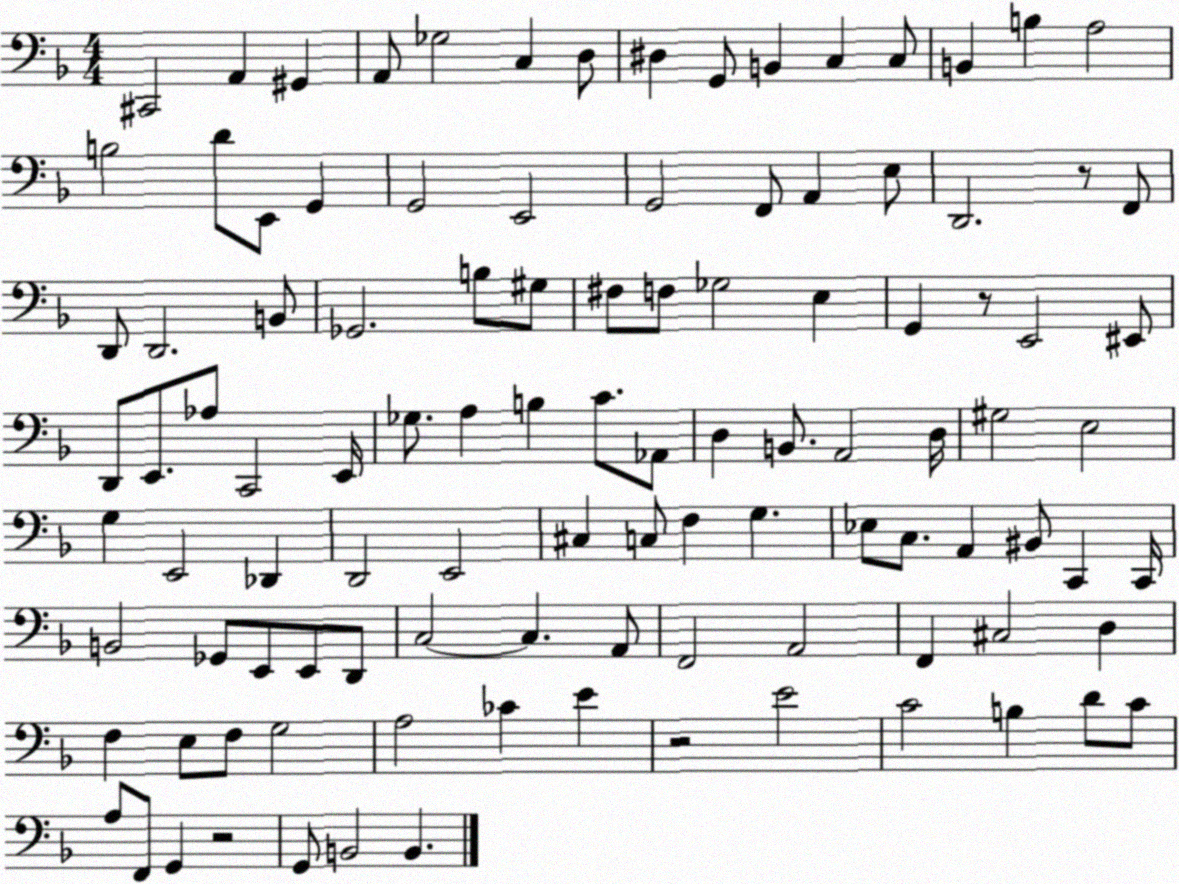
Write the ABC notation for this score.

X:1
T:
M:4/4
L:1/8
K:F clef=bass
^C,,4 A,,2 ^G,,2 | A,, _G,4 C,2 D, | ^D,2 G,, =B,,2 C,2 C, | =B,,2 =B,2 A,4 |
=B,4 D E,, G,,2 | G,,4 E,,4 | G,,4 F,, A,,2 E, | D,,6 z F,, |
D,, D,,6 =B,, | _G,,6 =B, ^G, | ^F, =F, _G,4 E,2 | G,,2 z E,,4 ^E,, |
D,, E,,3/2 _A, C,,4 E,,/2 | _G,3/2 A,2 =B,2 C3/2 _A,, | D,2 =B,,3/2 A,,4 D,/2 | ^G,4 E,4 |
G,2 E,,4 _D,,2 | D,,4 E,,4 | ^C,2 =C, F,2 G,3 | _E, C,3/2 A,,2 ^B,, C,,2 C,,/2 |
=B,,4 _G,, E,, E,, D,, | C,4- C,3 A,, | F,,4 A,,4 | F,,2 ^C,4 D,2 |
F,2 E, F, G,4 | A,4 _C2 E2 | z4 E4 | C4 =B,2 D C |
A, F,, G,,2 z4 | G,, =B,,4 =B,,3 |]